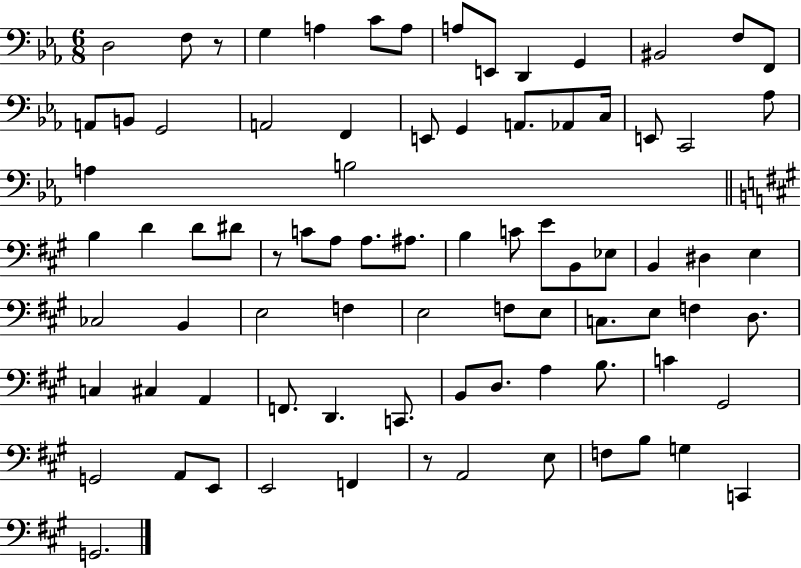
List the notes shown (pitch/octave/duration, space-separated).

D3/h F3/e R/e G3/q A3/q C4/e A3/e A3/e E2/e D2/q G2/q B#2/h F3/e F2/e A2/e B2/e G2/h A2/h F2/q E2/e G2/q A2/e. Ab2/e C3/s E2/e C2/h Ab3/e A3/q B3/h B3/q D4/q D4/e D#4/e R/e C4/e A3/e A3/e. A#3/e. B3/q C4/e E4/e B2/e Eb3/e B2/q D#3/q E3/q Cb3/h B2/q E3/h F3/q E3/h F3/e E3/e C3/e. E3/e F3/q D3/e. C3/q C#3/q A2/q F2/e. D2/q. C2/e. B2/e D3/e. A3/q B3/e. C4/q G#2/h G2/h A2/e E2/e E2/h F2/q R/e A2/h E3/e F3/e B3/e G3/q C2/q G2/h.